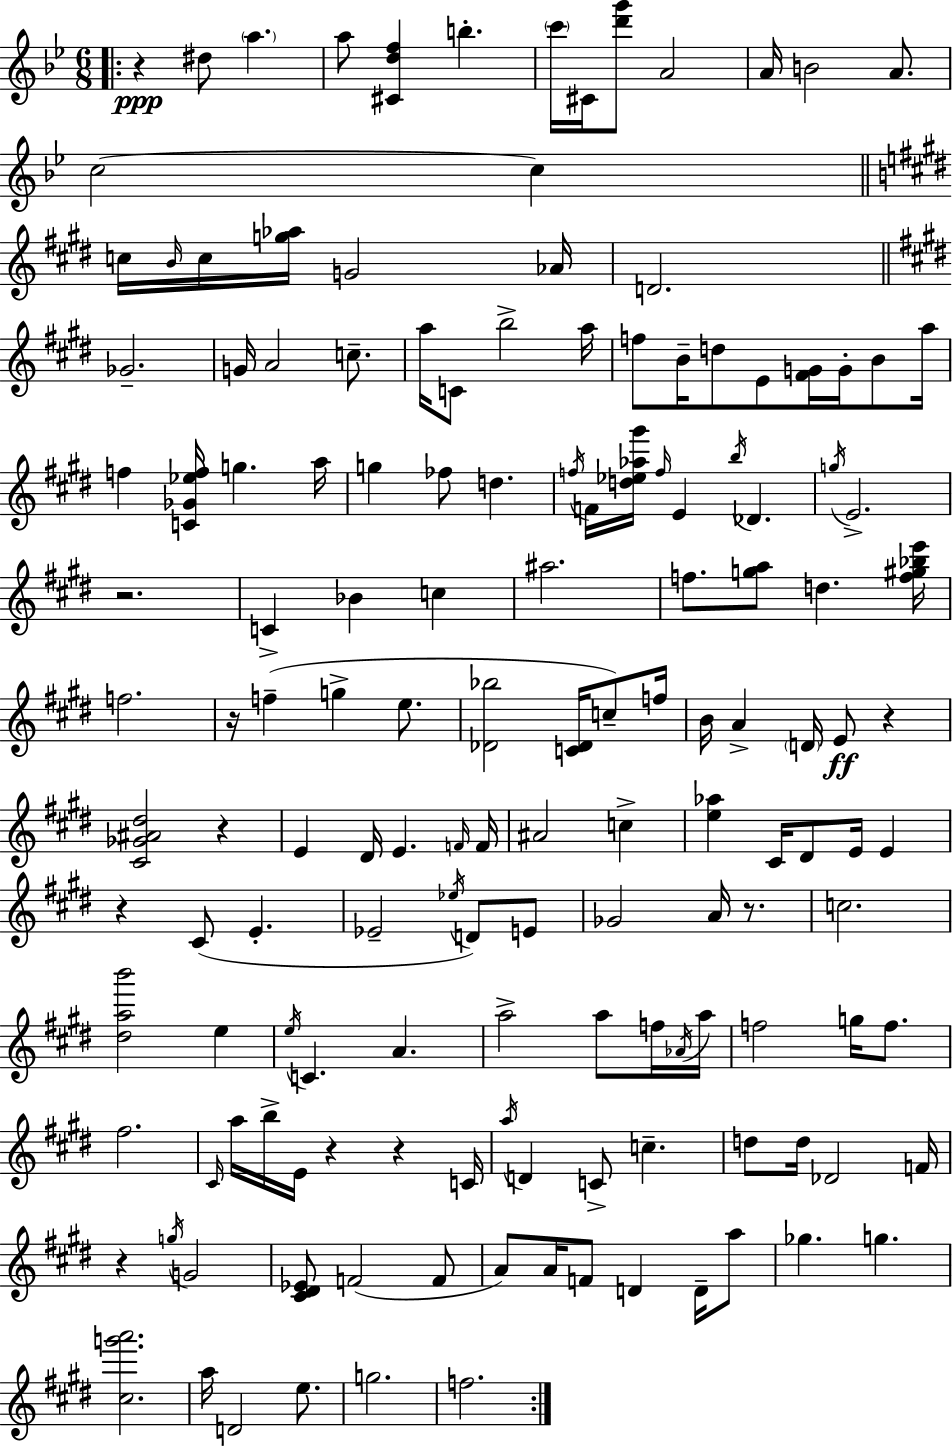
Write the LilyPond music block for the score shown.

{
  \clef treble
  \numericTimeSignature
  \time 6/8
  \key g \minor
  \repeat volta 2 { \bar ".|:" r4\ppp dis''8 \parenthesize a''4. | a''8 <cis' d'' f''>4 b''4.-. | \parenthesize c'''16 cis'16 <d''' g'''>8 a'2 | a'16 b'2 a'8. | \break c''2~ c''4 | \bar "||" \break \key e \major c''16 \grace { b'16 } c''16 <g'' aes''>16 g'2 aes'16 | d'2. | \bar "||" \break \key e \major ges'2.-- | g'16 a'2 c''8.-- | a''16 c'8 b''2-> a''16 | f''8 b'16-- d''8 e'8 <fis' g'>16 g'16-. b'8 a''16 | \break f''4 <c' ges' ees'' f''>16 g''4. a''16 | g''4 fes''8 d''4. | \acciaccatura { f''16 } f'16 <d'' ees'' aes'' gis'''>16 \grace { f''16 } e'4 \acciaccatura { b''16 } des'4. | \acciaccatura { g''16 } e'2.-> | \break r2. | c'4-> bes'4 c''4 | ais''2. | f''8. <g'' a''>8 d''4. <f'' gis'' bes'' e'''>16 | \break f''2. | r16 f''4--( g''4-> e''8. | <des' bes''>2 <c' des'>16 c''8--) f''16 | b'16 a'4-> \parenthesize d'16 e'8\ff r4 | \break <cis' ges' ais' dis''>2 r4 | e'4 dis'16 e'4. \grace { f'16 } f'16 | ais'2 c''4-> | <e'' aes''>4 cis'16 dis'8 e'16 e'4 | \break r4 cis'8( e'4.-. | ees'2-- \acciaccatura { ees''16 } d'8) e'8 | ges'2 a'16 r8. | c''2. | \break <dis'' a'' b'''>2 e''4 | \acciaccatura { e''16 } c'4. a'4. | a''2-> a''8 f''16 \acciaccatura { aes'16 } a''16 | f''2 g''16 f''8. | \break fis''2. | \grace { cis'16 } a''16 b''16-> e'16 r4 r4 c'16 | \acciaccatura { a''16 } d'4 c'8-> c''4.-- | d''8 d''16 des'2 f'16 | \break r4 \acciaccatura { g''16 } g'2 | <cis' dis' ees'>8 f'2( f'8 | a'8) a'16 f'8 d'4 d'16-- a''8 | ges''4. g''4. | \break <cis'' g''' a'''>2. | a''16 d'2 e''8. | g''2. | f''2. | \break }
}